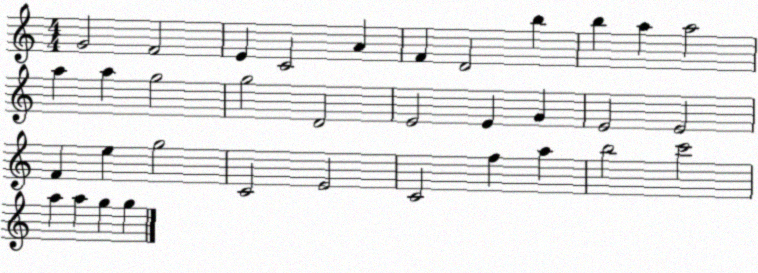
X:1
T:
M:4/4
L:1/8
K:C
G4 F4 | E2 C4 A2 | F2 D4 b2 | b2 a2 a4 |
a2 a2 g4 | g4 D4 | E4 E2 G2 | E4 E4 |
F2 e2 g4 | C4 E4 | C4 f2 a2 | b4 c'4 |
a2 a2 g2 g2 |]